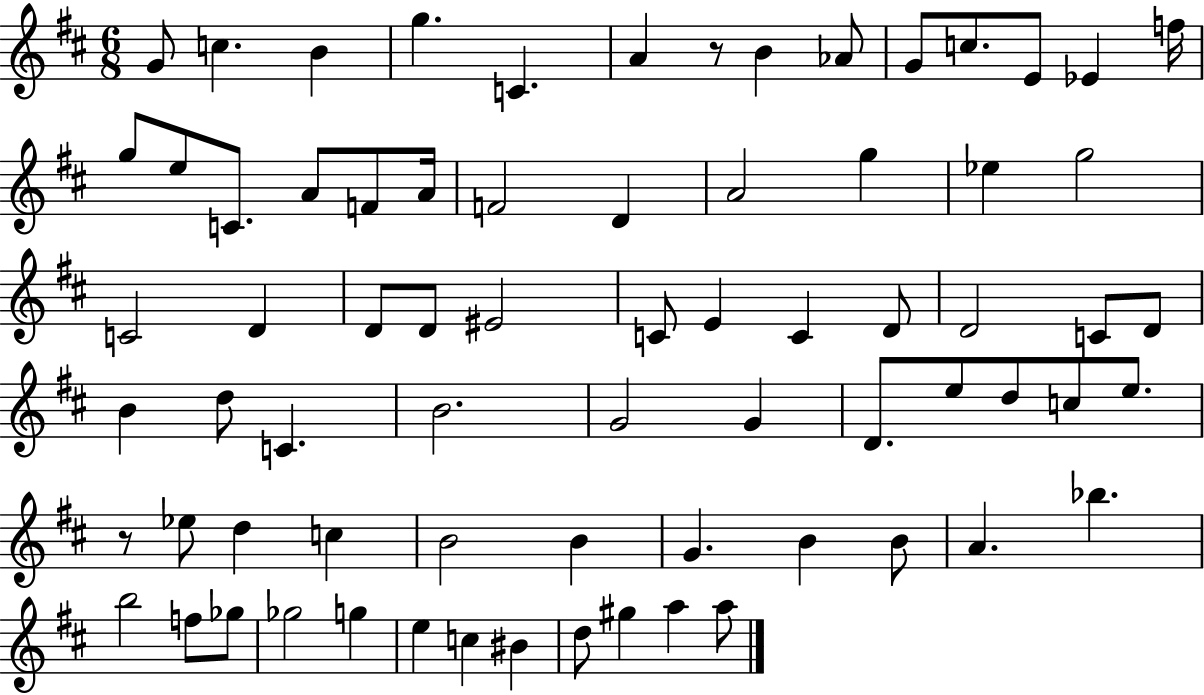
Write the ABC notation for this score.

X:1
T:
M:6/8
L:1/8
K:D
G =c3 B2 | g3 =C3 | A2 z B2 _A | G =c3/2 E _E2 =f/2 |
g e =C3/2 A =F A/2 | =F4 D2 | A4 g2 | _e2 g4 |
=C4 D2 | D D ^E4 | =C E2 =C2 D | D4 =C D |
B2 d =C3 | B6 | G4 G2 | D3/2 e d =c e3/2 |
z _e d2 =c2 | B4 B2 | G3 B2 B | A3 _b3 |
b4 =f _g | _g4 =g2 | e2 =c2 ^B2 | d ^g2 a2 a |]